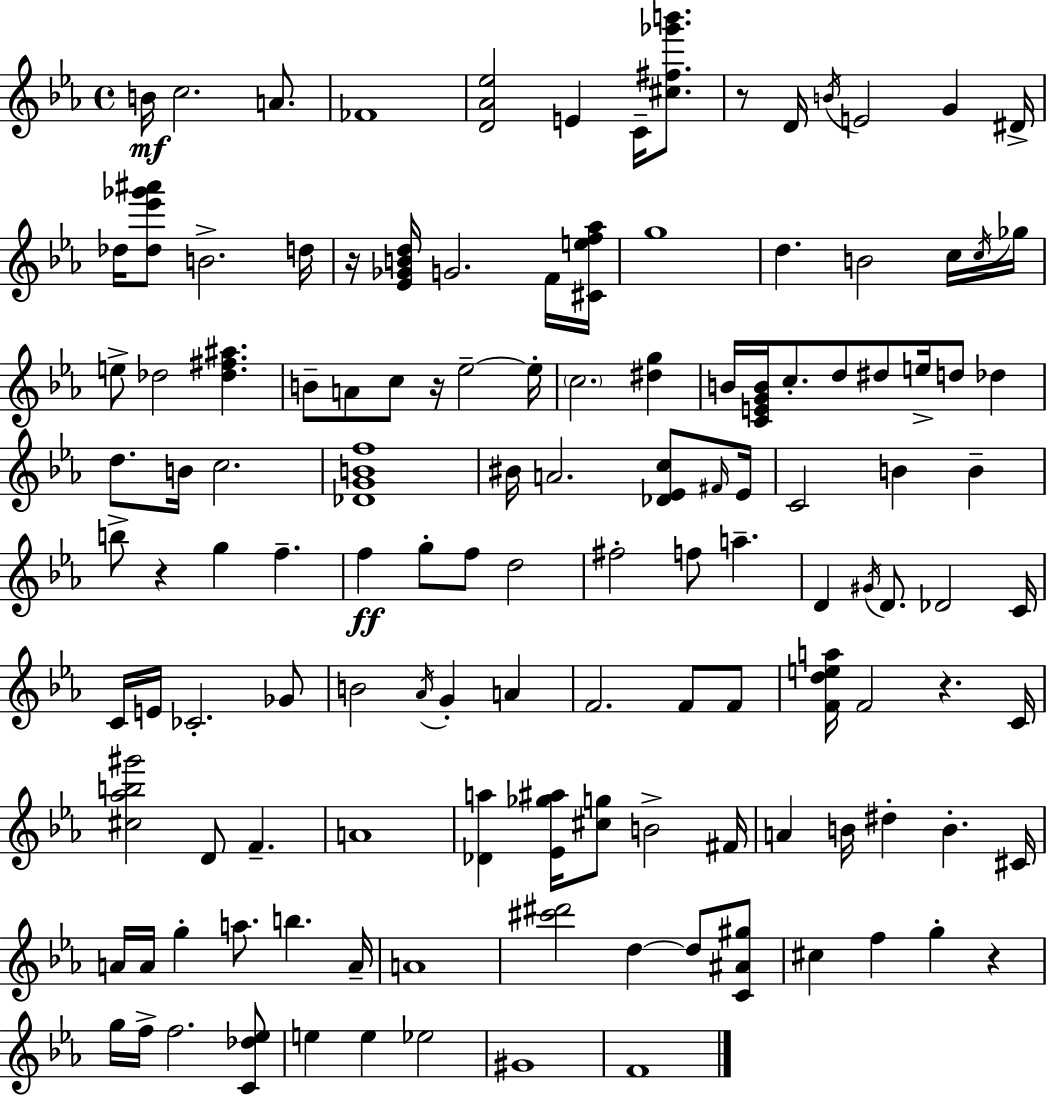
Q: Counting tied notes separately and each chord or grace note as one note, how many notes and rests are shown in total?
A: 129